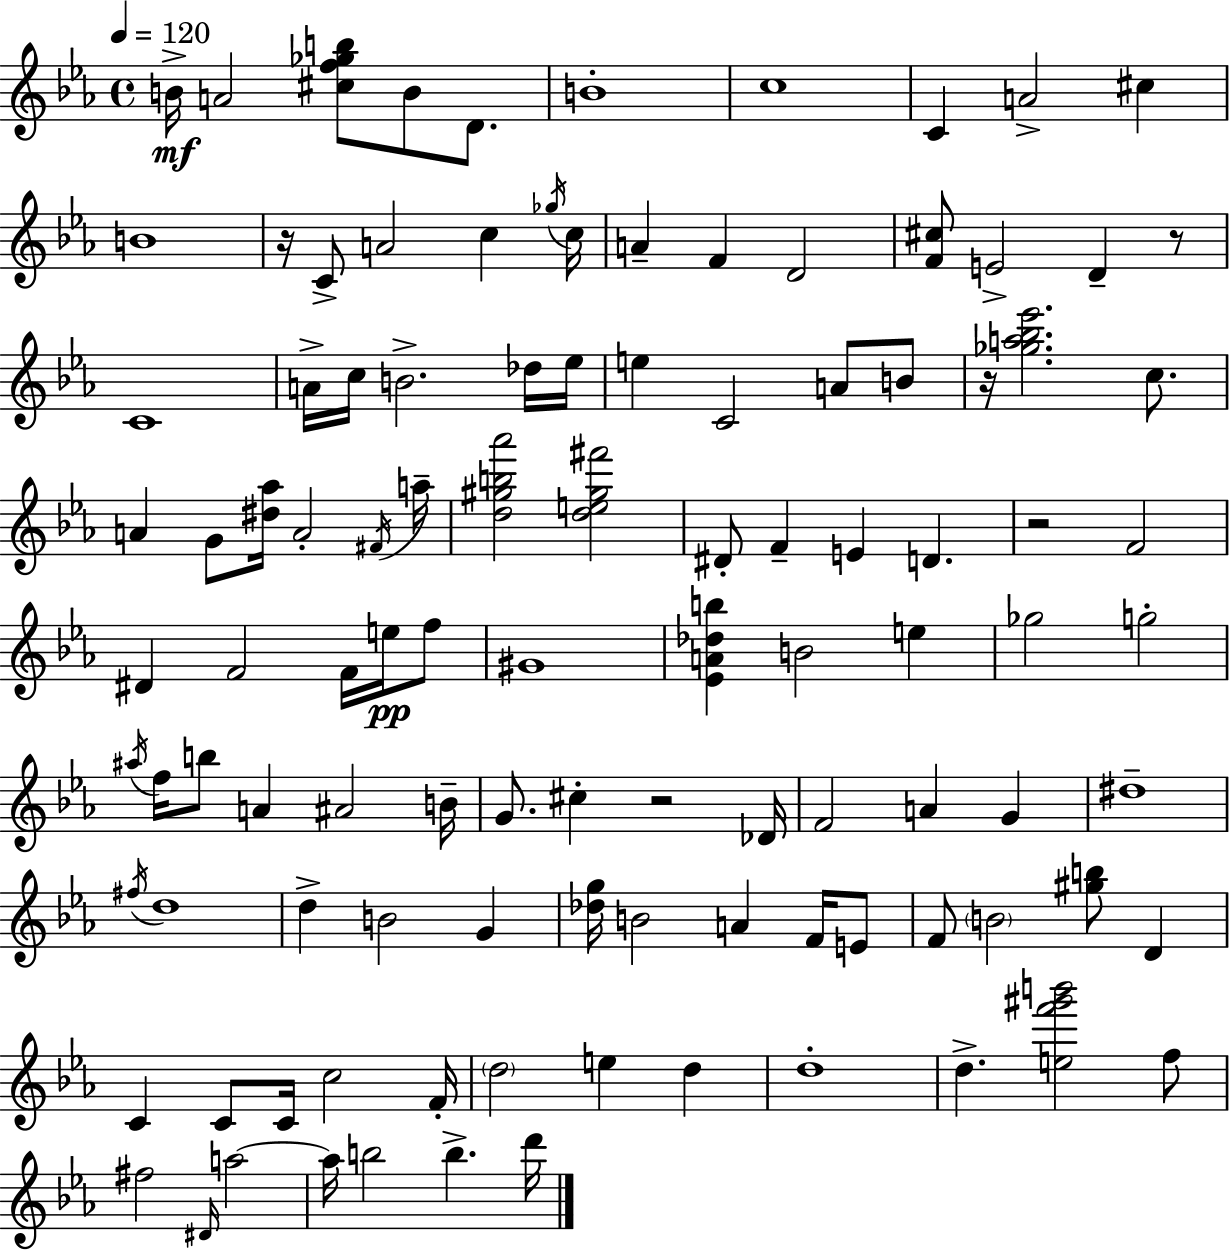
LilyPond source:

{
  \clef treble
  \time 4/4
  \defaultTimeSignature
  \key ees \major
  \tempo 4 = 120
  b'16->\mf a'2 <cis'' f'' ges'' b''>8 b'8 d'8. | b'1-. | c''1 | c'4 a'2-> cis''4 | \break b'1 | r16 c'8-> a'2 c''4 \acciaccatura { ges''16 } c''16 | a'4-- f'4 d'2 | <f' cis''>8 e'2-> d'4-- r8 | \break c'1 | a'16-> c''16 b'2.-> des''16 ees''16 | e''4 c'2 a'8 b'8 | r16 <ges'' a'' bes'' ees'''>2. c''8. | \break a'4 g'8 <dis'' aes''>16 a'2-. \acciaccatura { fis'16 } a''16-- | <d'' gis'' b'' aes'''>2 <d'' e'' gis'' fis'''>2 | dis'8-. f'4-- e'4 d'4. | r2 f'2 | \break dis'4 f'2 f'16 e''16\pp f''8 | gis'1 | <ees' a' des'' b''>4 b'2 e''4 | ges''2 g''2-. | \break \acciaccatura { ais''16 } f''16 b''8 a'4 ais'2 b'16-- | g'8. cis''4-. r2 des'16 | f'2 a'4 g'4 | dis''1-- | \break \acciaccatura { fis''16 } d''1 | d''4-> b'2 g'4 | <des'' g''>16 b'2 a'4 f'16 e'8 | f'8 \parenthesize b'2 <gis'' b''>8 d'4 | \break c'4 c'8 c'16 c''2 f'16-. | \parenthesize d''2 e''4 d''4 | d''1-. | d''4.-> <e'' f''' gis''' b'''>2 f''8 | \break fis''2 \grace { dis'16 } a''2~ | a''16 b''2 b''4.-> d'''16 | \bar "|."
}